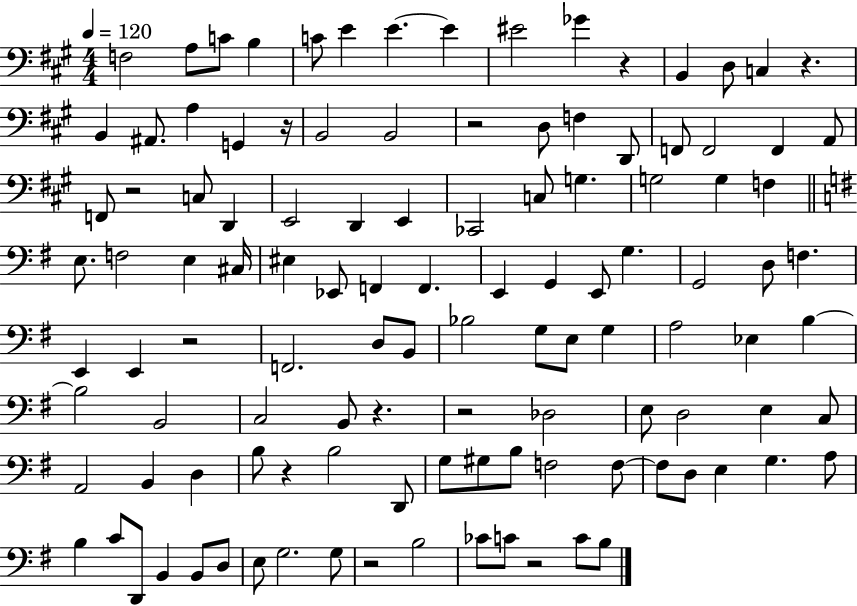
X:1
T:
M:4/4
L:1/8
Q:1/4=120
K:A clef=bass
=F,4 A, =C B,2 | =C E2 E3- E2 | ^E4 _G2 z2 | B,,2 D, =C,2 z3 |
B,,2 ^A,,3/2 =A,2 =G,,2 z/2 | B,,4 B,,4 | z4 D, =F,2 D,, | =F,, =F,,4 =F,,2 A,, |
=F,, z4 =C, D,,2 | E,,4 D,,2 E,,2 | _C,,4 =C, =G,3 | =G,4 =G,2 =F,2 ||
K:Em clef=bass
E,3/2 =F,4 E,2 ^C,/2 | ^E,2 _E,, =F,,2 =F,,3 | E,,2 G,,2 E,, G,3 | G,,4 D, =F,3 |
E,,2 E,,2 z4 | =F,,6 D, B,, | _B,4 G, E, G,2 | A,4 _E,2 B,2- |
B,4 B,,4 | C,4 B,, z3 | z4 _D,4 | E, D,4 E,2 C, |
A,,4 B,,2 D,2 | B, z2 B,4 D,, | G, ^G, B, =F,4 =F,- | =F, D, E,2 G,3 A, |
B,2 C D,, B,,2 B,, D, | E, G,6 G, | z4 B,4 | _C =C z4 =C B, |]